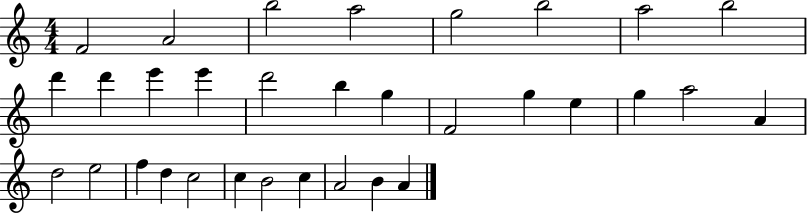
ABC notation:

X:1
T:
M:4/4
L:1/8
K:C
F4 A4 | b4 a4 | g4 b4 | a4 b4 |
d'2 d'2 e'2 e'2 | d'4 b2 g2 | F4 g2 e2 | g2 a4 A2 |
d4 e4 | f2 d2 c4 | c2 B4 c2 | A4 B2 A2 |]